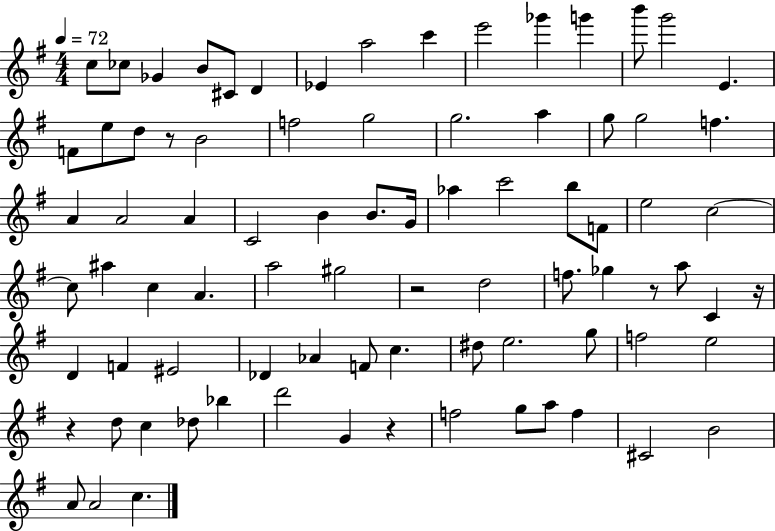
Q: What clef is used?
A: treble